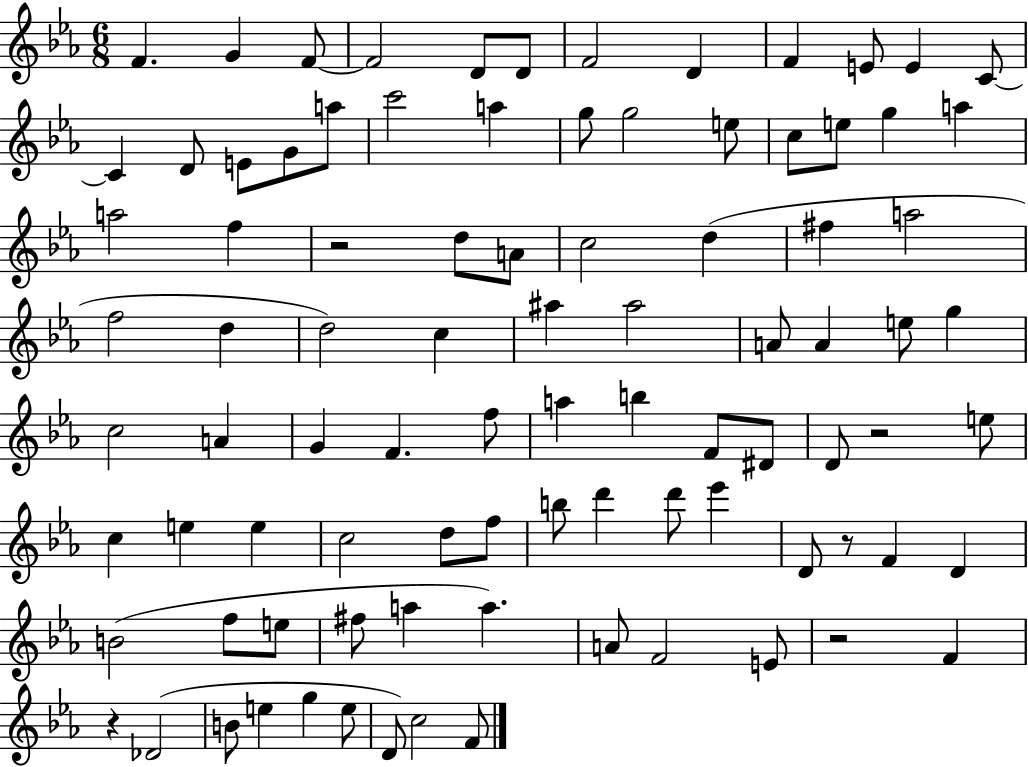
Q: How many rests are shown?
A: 5